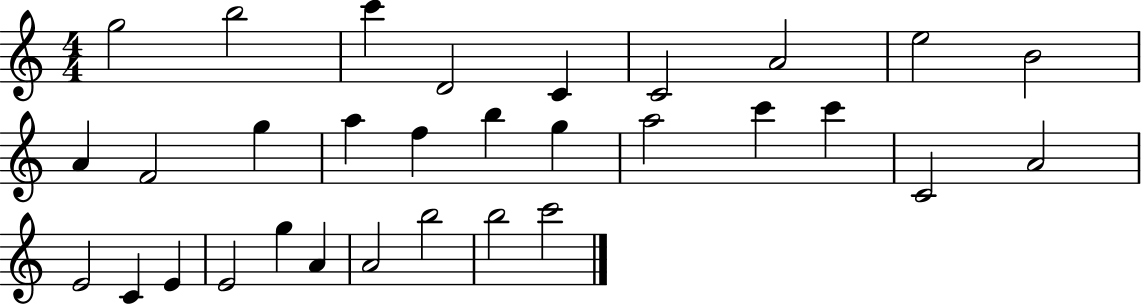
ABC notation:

X:1
T:
M:4/4
L:1/8
K:C
g4 b4 | c'2 D4 C2 | C4 A4 | e4 B4 |
A2 F4 g2 | a2 f2 b2 g2 | a4 c'2 c'2 | C4 A4 |
E4 C2 E2 | E4 g2 A2 | A4 b4 | b4 c'4 |]